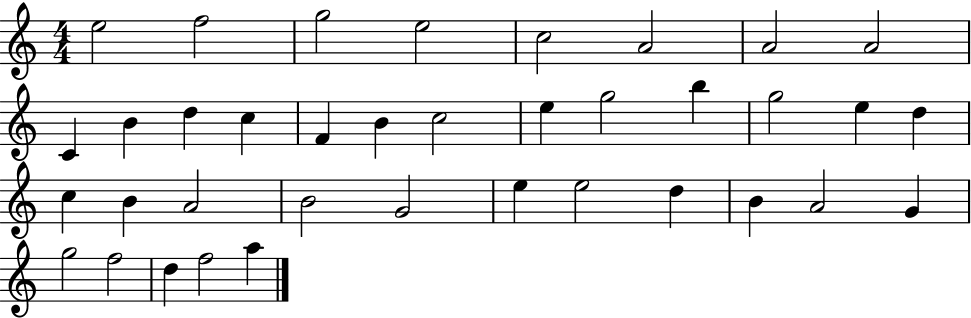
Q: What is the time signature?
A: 4/4